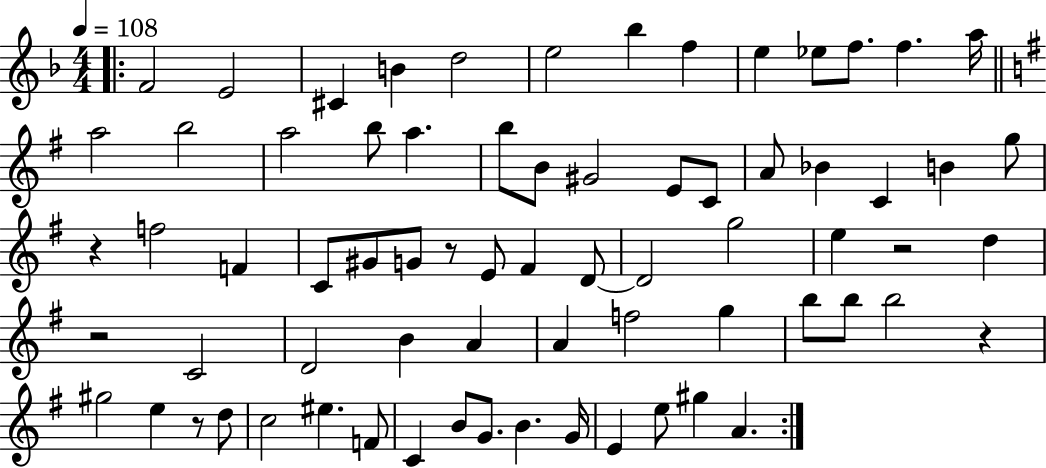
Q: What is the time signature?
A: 4/4